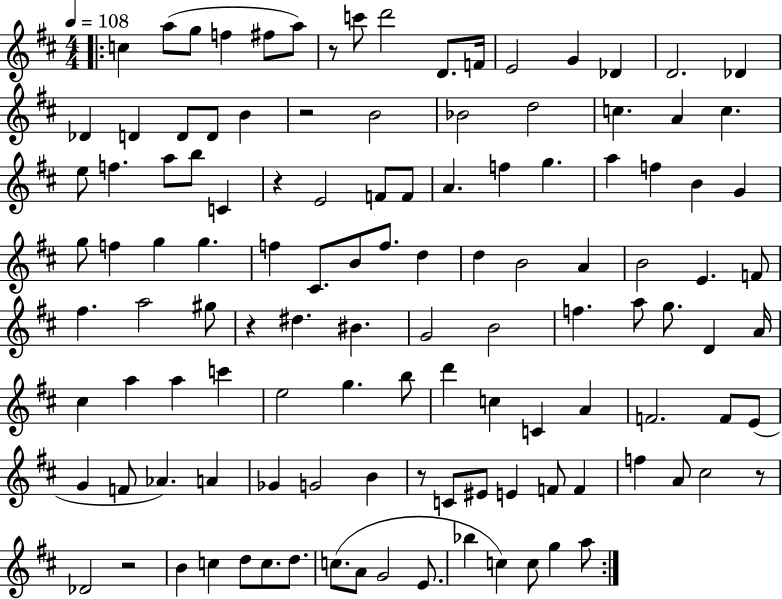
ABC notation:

X:1
T:
M:4/4
L:1/8
Q:1/4=108
K:D
|: =c2 (a g =f2 ^f a) | z =c' d'4 D3/2 =F/2 | E4 G2 _D2 | D6 _D2 |
_D2 =D2 =D =D B2 | z4 B4 | _B4 d4 | =c3 A2 =c3 |
e =f3 a b =C2 | z2 E4 =F =F | A3 =f2 g3 | a2 =f2 B2 G2 |
g =f2 g2 g3 | =f2 C3/2 B =f3/2 d2 | d2 B4 A2 | B4 E3 =F |
f3 a4 ^g | z2 ^d3 ^B3 | G4 B4 | =f3 a g3/2 D2 A/2 |
c2 a2 a2 =c'2 | e4 g3 b | d'2 =c2 =C2 A2 | =F6 =F (E |
G2 =F _A3) =A2 | _G2 =G4 B2 | z =C ^E =E2 =F =F2 | =f2 A c4 z |
_D4 z4 | B2 =c2 d =c3/2 d3/2 | (=c3/2 A G4 E3/2 | _b2 =c2) =c g2 a :|